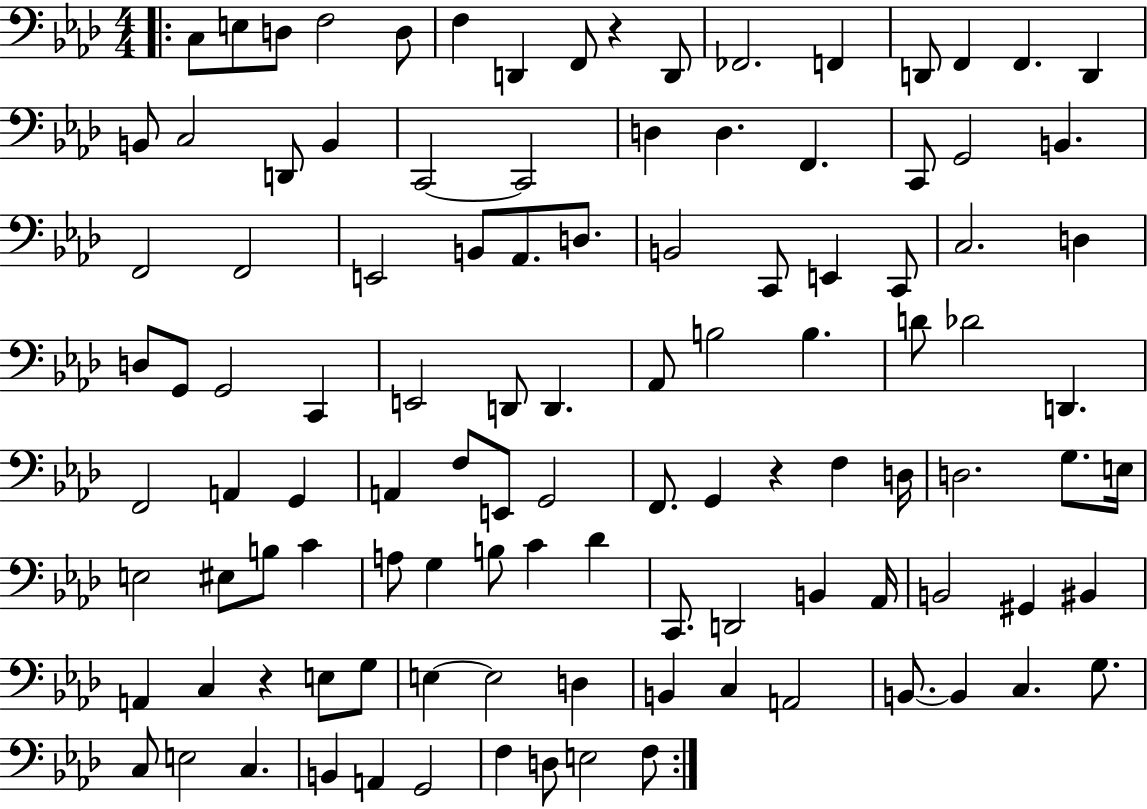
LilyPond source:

{
  \clef bass
  \numericTimeSignature
  \time 4/4
  \key aes \major
  \repeat volta 2 { \bar ".|:" c8 e8 d8 f2 d8 | f4 d,4 f,8 r4 d,8 | fes,2. f,4 | d,8 f,4 f,4. d,4 | \break b,8 c2 d,8 b,4 | c,2~ c,2 | d4 d4. f,4. | c,8 g,2 b,4. | \break f,2 f,2 | e,2 b,8 aes,8. d8. | b,2 c,8 e,4 c,8 | c2. d4 | \break d8 g,8 g,2 c,4 | e,2 d,8 d,4. | aes,8 b2 b4. | d'8 des'2 d,4. | \break f,2 a,4 g,4 | a,4 f8 e,8 g,2 | f,8. g,4 r4 f4 d16 | d2. g8. e16 | \break e2 eis8 b8 c'4 | a8 g4 b8 c'4 des'4 | c,8. d,2 b,4 aes,16 | b,2 gis,4 bis,4 | \break a,4 c4 r4 e8 g8 | e4~ e2 d4 | b,4 c4 a,2 | b,8.~ b,4 c4. g8. | \break c8 e2 c4. | b,4 a,4 g,2 | f4 d8 e2 f8 | }
}